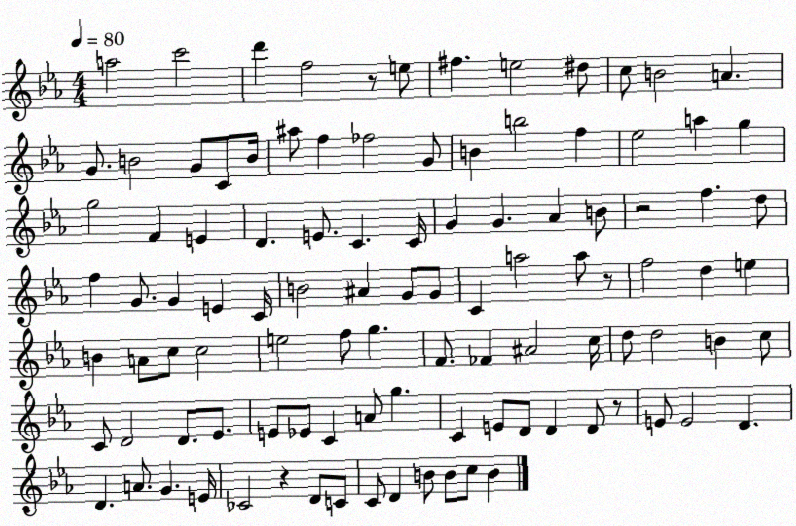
X:1
T:
M:4/4
L:1/8
Q:1/4=80
K:Eb
=a4 c'4 | d'2 f4 z =e | ^f3 =e4 ^d | c =B4 =A3 |
G3/2 =B4 G C =B/2 | ^a f2 _f4 G | =B2 =b4 f2 | e4 =a2 g2 |
g4 F2 =E2 | D3 =E3/2 C3 C/2 | G2 G3 A2 =B | z4 f3 d |
f2 G3/2 G2 =E2 C/2 | =B4 ^A2 G G | C2 =a4 =a z | f4 d2 =e2 |
=B2 =A c c4 | =e4 f g3 | F3/2 _F2 ^A4 c/2 | d d4 =B2 c |
C D4 D3/2 E3/2 | =E _E C2 =A g3 | C2 =E D D2 D z | =E =E4 D3 |
D3 =A3/2 G3 =E/2 | _C4 z2 D =C | C D2 =B =B c =B2 |]